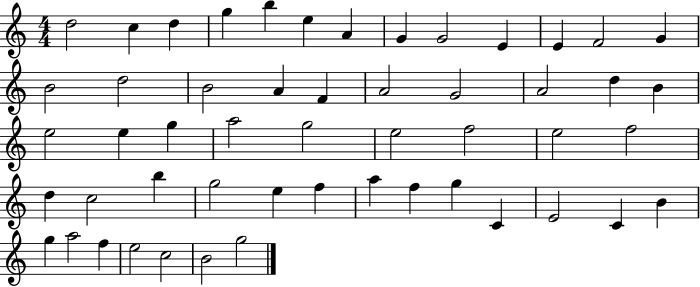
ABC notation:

X:1
T:
M:4/4
L:1/8
K:C
d4 c2 d2 | g2 b2 e2 A2 | G2 G4 E2 | E2 F4 G2 |
B4 d4 | B4 A2 F2 | A4 G4 | A4 d2 B2 |
e4 e2 g2 | a4 g4 | e4 f4 | e4 f4 |
d2 c4 b2 | g4 e2 f2 | a2 f2 g2 C2 | E4 C2 B2 |
g2 a4 f2 | e4 c4 | B4 g4 |]